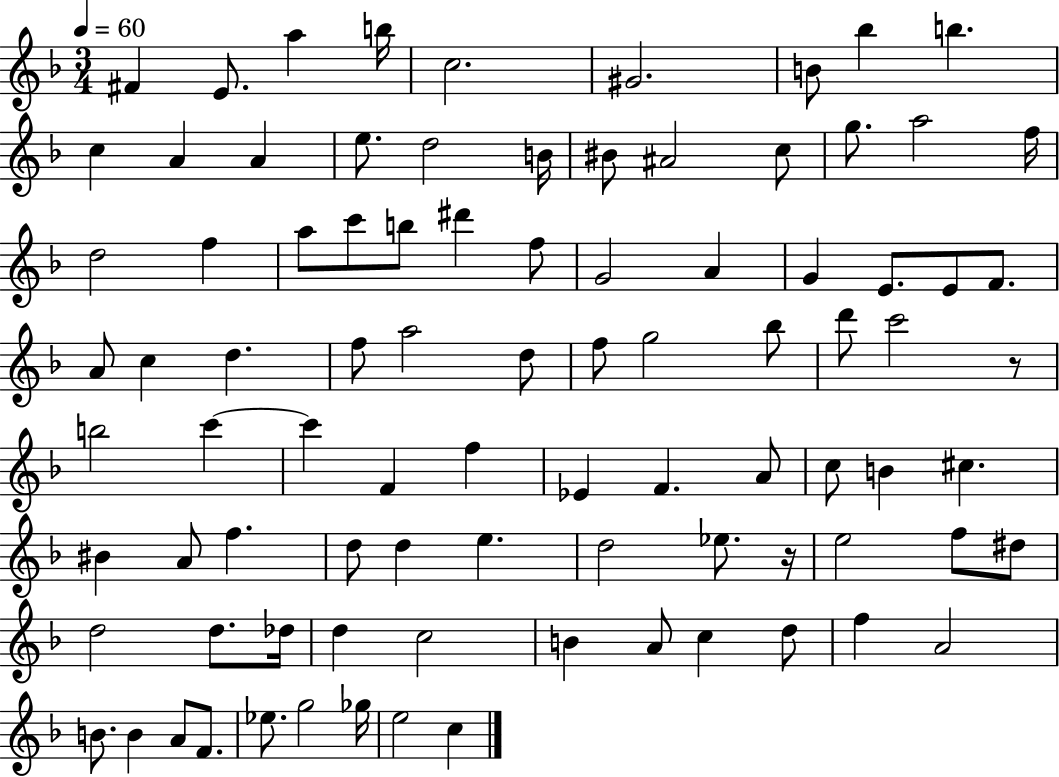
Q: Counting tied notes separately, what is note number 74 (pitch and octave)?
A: A4